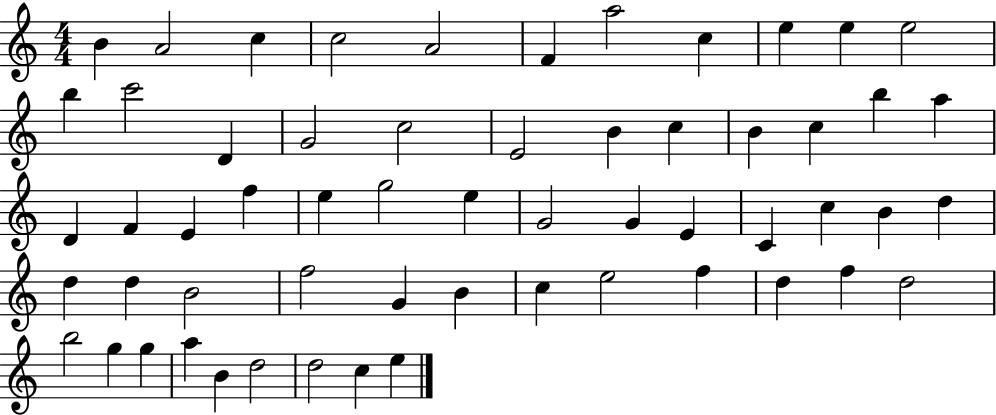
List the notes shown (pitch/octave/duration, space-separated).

B4/q A4/h C5/q C5/h A4/h F4/q A5/h C5/q E5/q E5/q E5/h B5/q C6/h D4/q G4/h C5/h E4/h B4/q C5/q B4/q C5/q B5/q A5/q D4/q F4/q E4/q F5/q E5/q G5/h E5/q G4/h G4/q E4/q C4/q C5/q B4/q D5/q D5/q D5/q B4/h F5/h G4/q B4/q C5/q E5/h F5/q D5/q F5/q D5/h B5/h G5/q G5/q A5/q B4/q D5/h D5/h C5/q E5/q